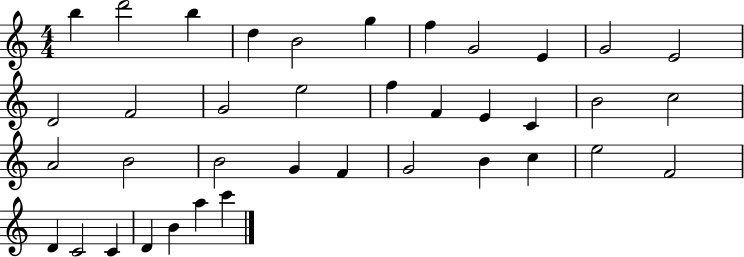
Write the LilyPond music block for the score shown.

{
  \clef treble
  \numericTimeSignature
  \time 4/4
  \key c \major
  b''4 d'''2 b''4 | d''4 b'2 g''4 | f''4 g'2 e'4 | g'2 e'2 | \break d'2 f'2 | g'2 e''2 | f''4 f'4 e'4 c'4 | b'2 c''2 | \break a'2 b'2 | b'2 g'4 f'4 | g'2 b'4 c''4 | e''2 f'2 | \break d'4 c'2 c'4 | d'4 b'4 a''4 c'''4 | \bar "|."
}